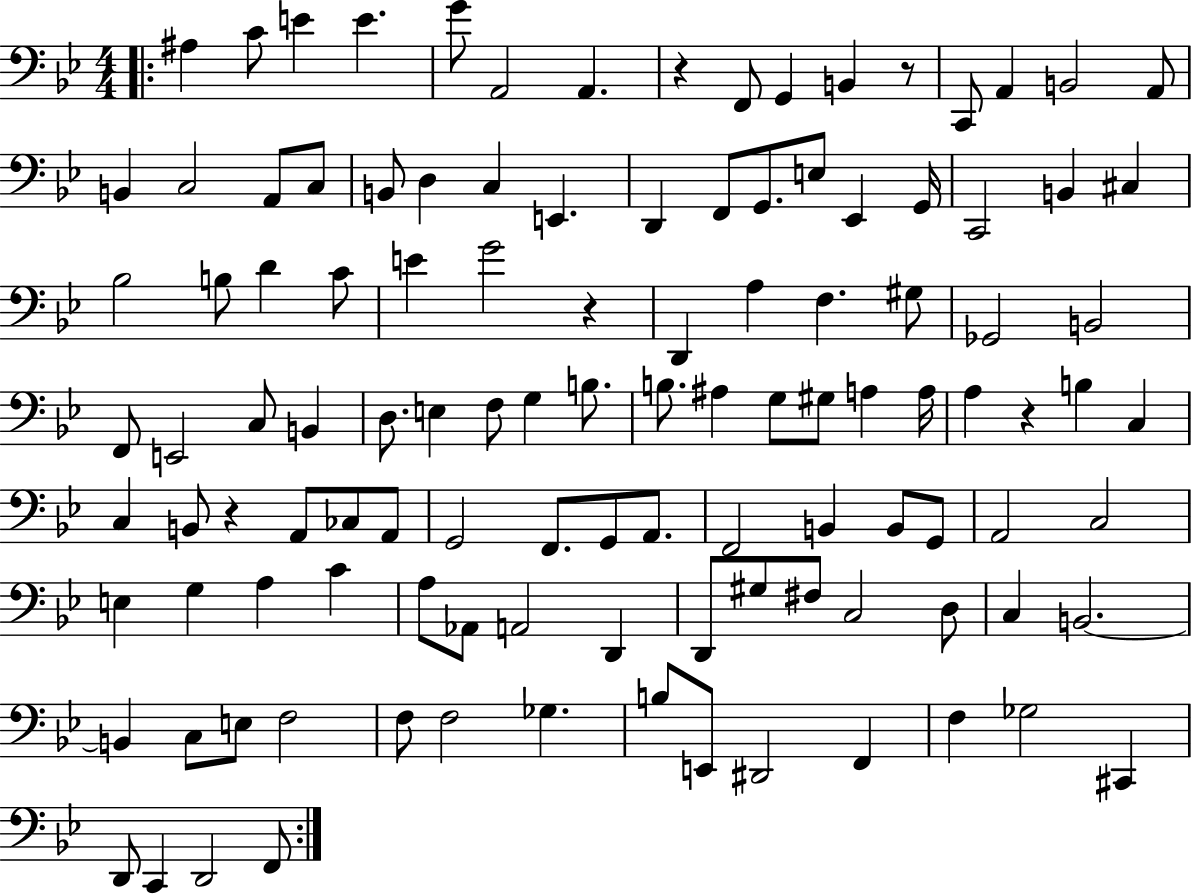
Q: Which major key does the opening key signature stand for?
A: Bb major